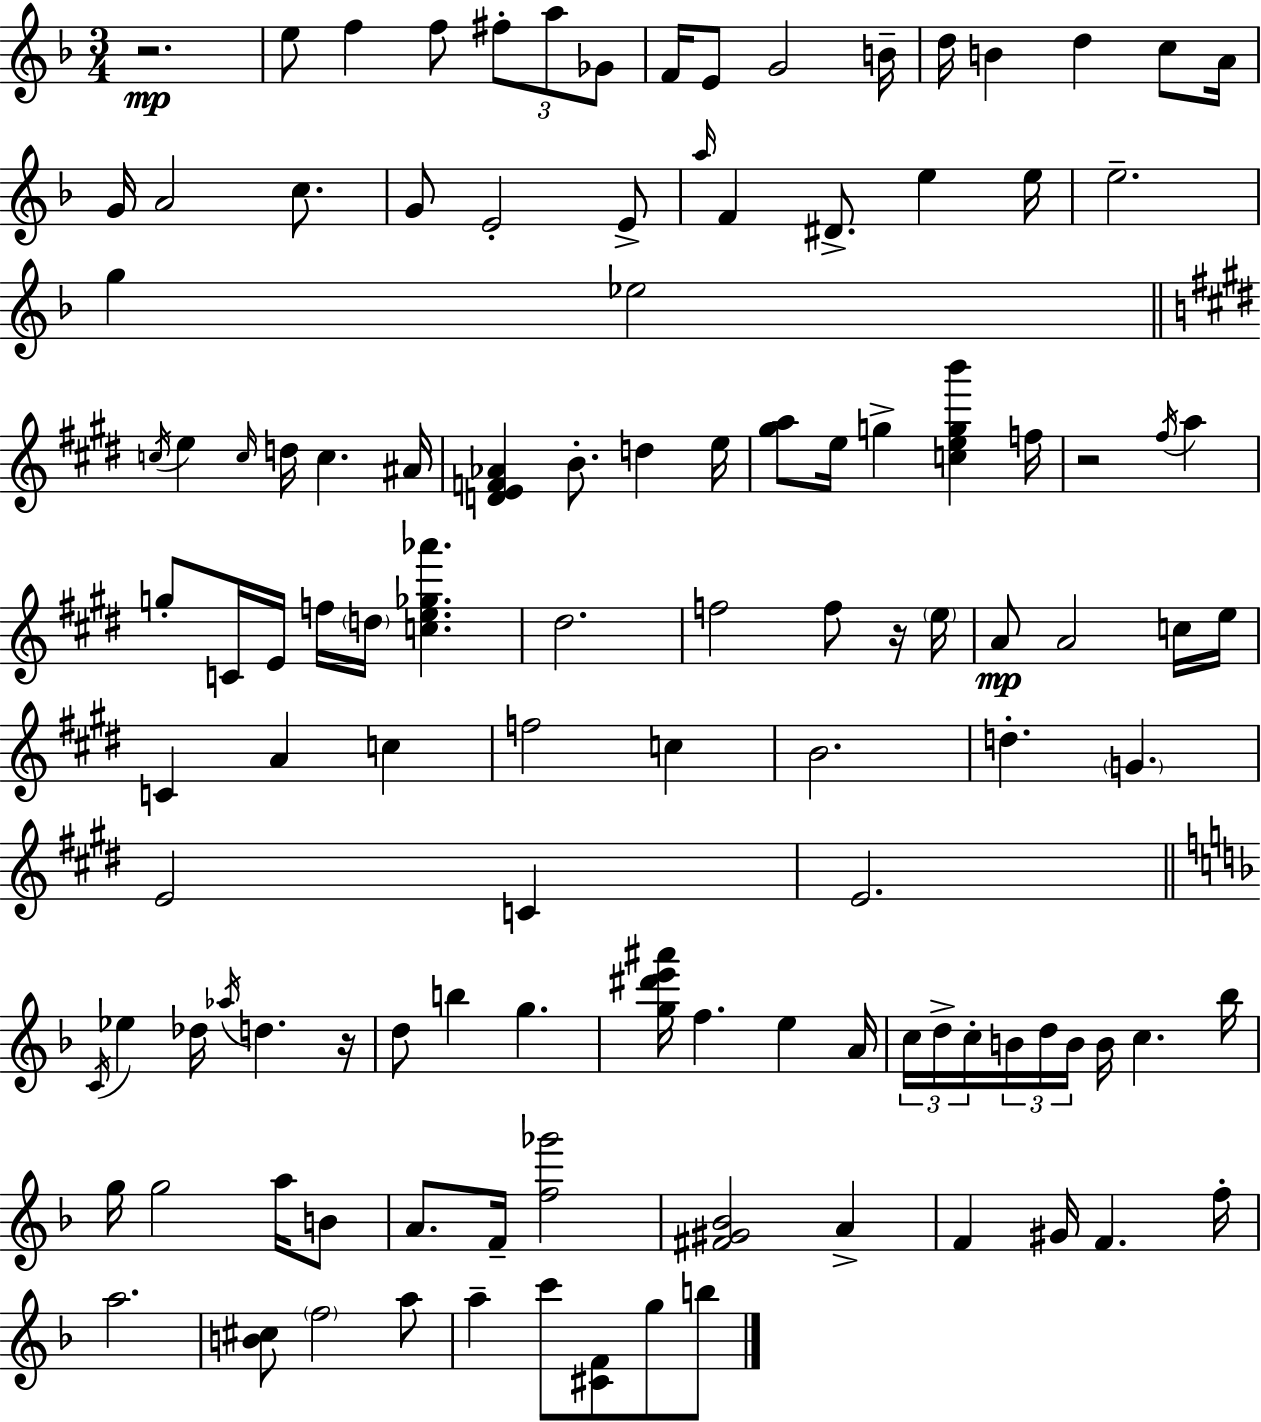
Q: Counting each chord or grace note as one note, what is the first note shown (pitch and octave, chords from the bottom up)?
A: E5